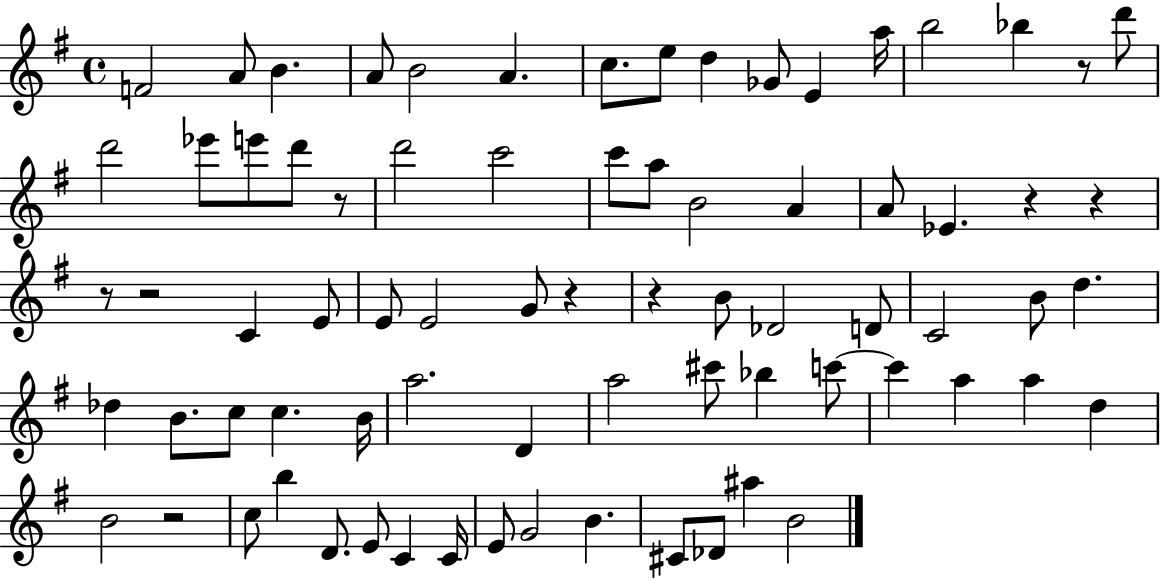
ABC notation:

X:1
T:
M:C
L:1/8
K:G
=F4 A B3 | A B4 A3 | c3/2 e d2 _G E2 a/2 | b4 _b2 z d' |
d'4 _e' =e' d' z | d'4 c'4 | c' a B4 A2 | A _E3 z2 z2 |
z z4 C2 E | E E4 G z2 | z2 B _D4 =D | C4 B d3 |
_d2 B3/2 c c3 B/2 | a6 D2 | a4 ^c' _b2 =c'- | c'2 a2 a2 d2 |
B4 z4 | c b2 D3/2 E C2 C/2 | E G4 B3 | ^C _D ^a2 B4 |]